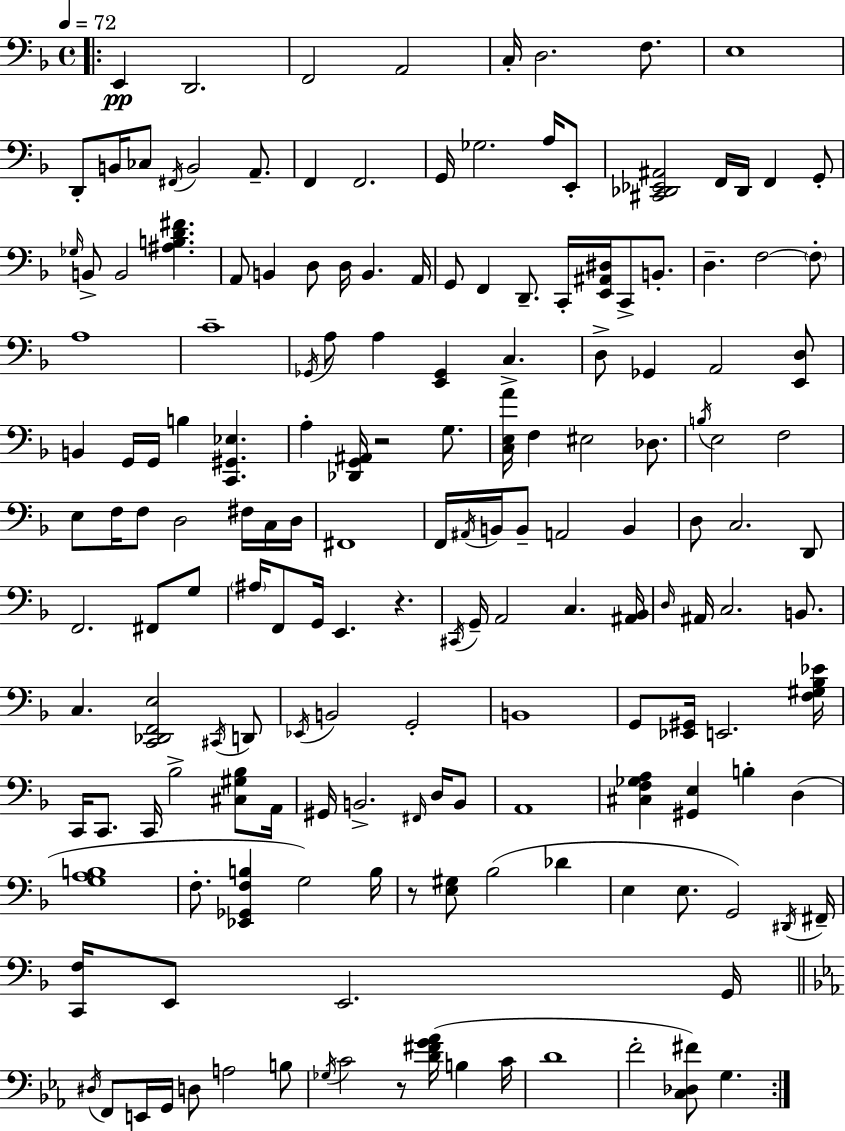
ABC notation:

X:1
T:
M:C
L:1/8
Q:1/4=72
K:F clef=bass
|: !pp!E,,2 D,,6 | F,,4 A,,4 | .C,/2 D,6 F,3/2 | E,8 |
.D,, =B,,/2 _C, {/^F,,/2} =B,,4 !tenuto!A,,3/2 | F,,2 F,,6 | G,,/2 _G,6 A,/2 .E,, | [^C,,_D,,_E,,^A,,]4 F,,/2 _D,,/2 F,,2 .G,, |
{_G,/2} !accent!=B,, =B,,4 [^A,=B,D^F]3 | A,, =B,,2 D, D,/2 =B,,3 A,,/2 | G,, F,,2 !tenuto!D,,3/2 .C,,/2 [E,,^A,,^D,]/2 !accent!C,, .=B,,3/2 | !tenuto!D,3 F,4- .F, |
A,8 | !tenuto!C8 | {/_G,,/2} A, A,2 [E,,_G,,]2 !accent!C,3 | !accent!D, _G,,2 A,,4 [E,,D,] |
=B,,2 G,,/2 G,,/2 =B,2 [C,,^G,,_E,]3 | .A,2 [_D,,G,,^A,,]/2 z4 G,3/2 | [C,E,A]/2 F,2 ^E,4 _D,3/2 | {/=B,/2} E,4 F,4 |
E, F,/2 F, D,4 ^F,/2 C,/2 D,/2 | ^F,,8 | F,,/2 {/^A,,/2} =B,,/2 !tenuto!=B,, =A,,4 =B,,2 | D, C,6 D,, |
F,,6 ^F,, G, | ^A,/2 F,, G,,/2 E,,3 z3 | {/^C,,/2} !tenuto!G,,/2 A,,4 =C,3 [^A,,B,,]/2 | {D,/2} ^A,,/2 C,6 =B,,3/2 |
C,3 [C,,_D,,F,,E,]4 {/^C,,/2} =D,, | {/_E,,/2} =B,,4 .G,,4 | =B,,8 | G,, [_E,,^G,,]/2 =E,,6 [F,^G,B,_E]/2 |
C,,/2 C,,3/2 C,,/2 !accent!B,4 [^C,^G,B,] A,,/2 | ^G,,/2 !accent!=B,,6 {^F,,/2} D,/2 =B,, | A,,8 | [^C,F,_G,A,]2 [^G,,E,]2 .=B,2 (D,2 |
[G,A,=B,]8 | .F,3/2 [_E,,_G,,F,=B,]2 =G,4) =B,/2 | z [E,^G,] (B,4 _D2 | E,2 E,3/2 G,,4) {/^D,,/2} !tenuto!^F,,/2 |
[C,,F,]/2 E,, E,,6 G,,/2 ||
K:Cm clef=bass
{/^D,/2} F,, =E,,/2 G,,/2 =D, =A,4 =B, | {/_G,/2} C4 z ([D^F=GA]/2 =B,2 C/2 | D8 | .F4 [C,_D,^F]) G,3 :|